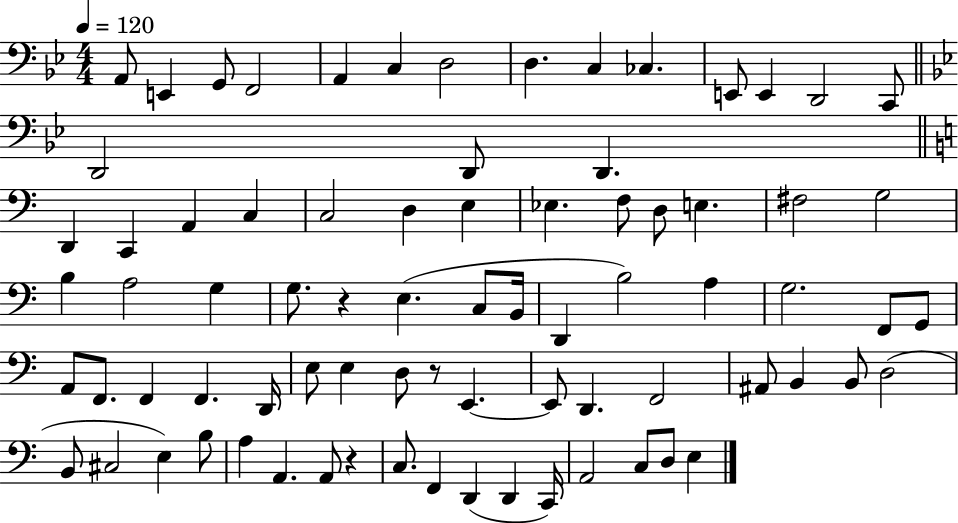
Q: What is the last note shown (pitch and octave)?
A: E3